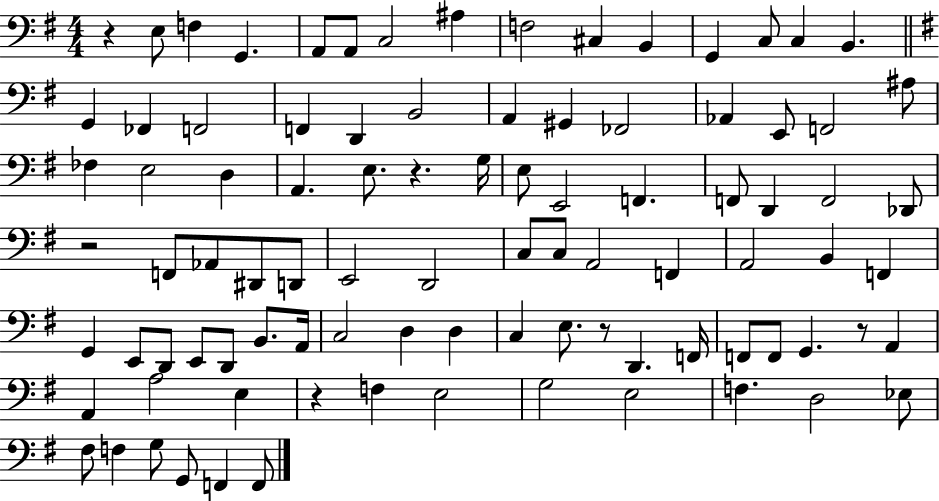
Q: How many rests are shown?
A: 6